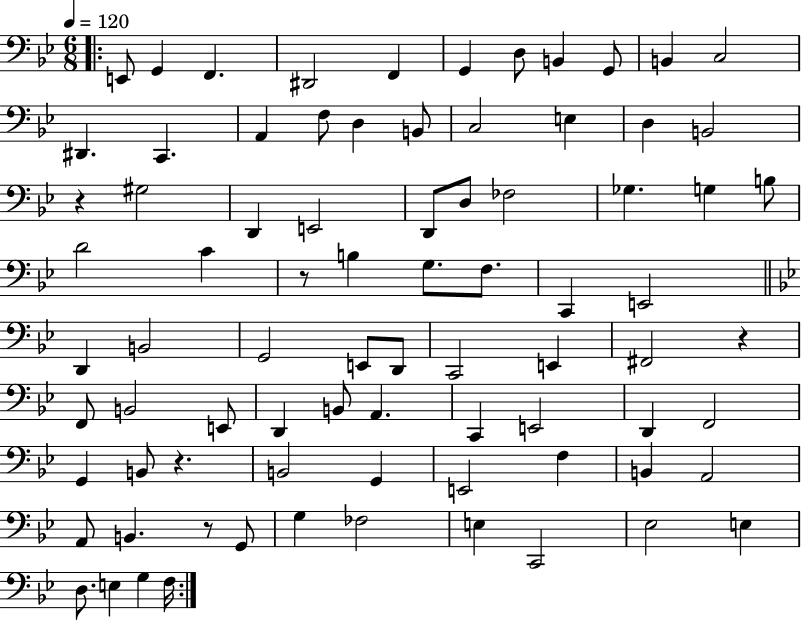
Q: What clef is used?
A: bass